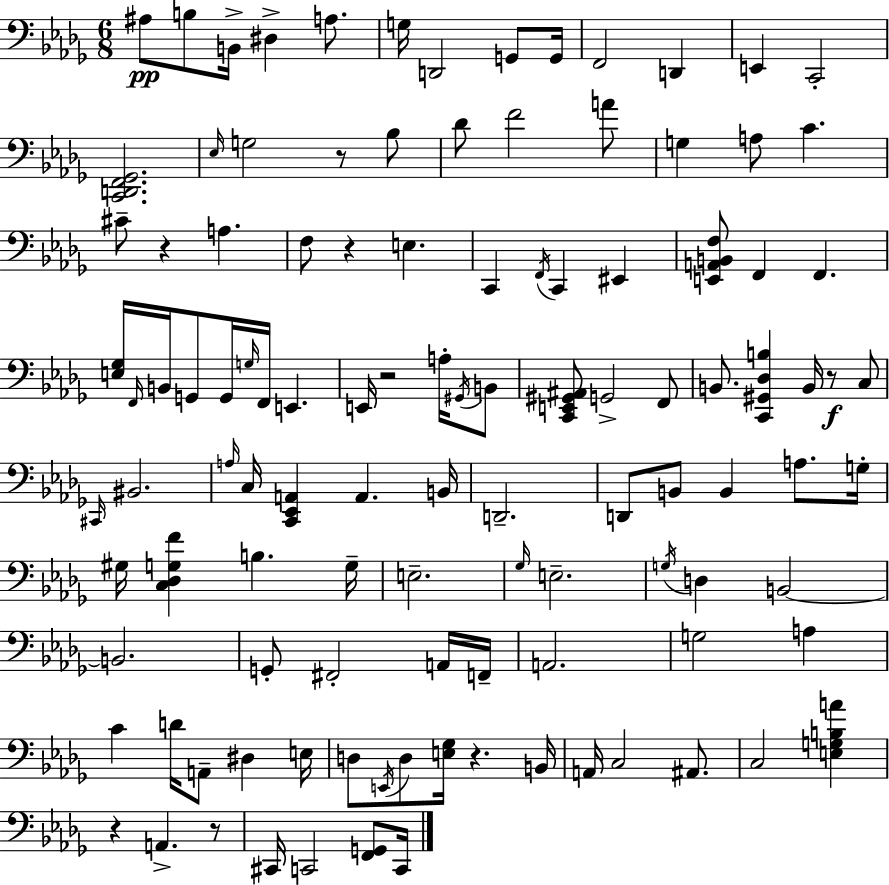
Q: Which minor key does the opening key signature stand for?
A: Bb minor